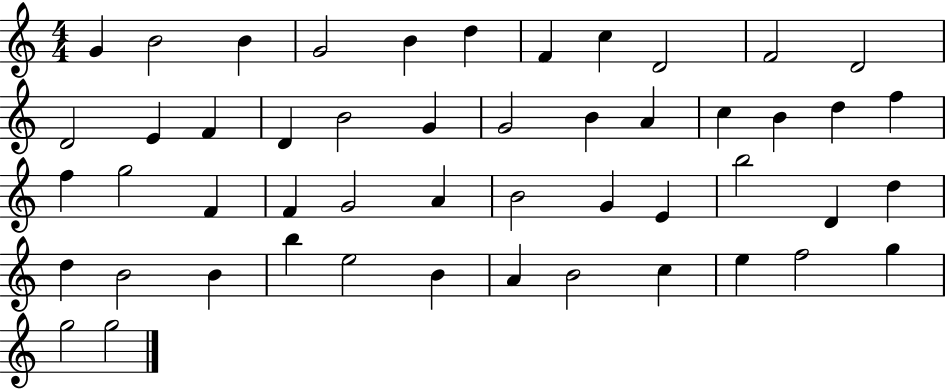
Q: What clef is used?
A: treble